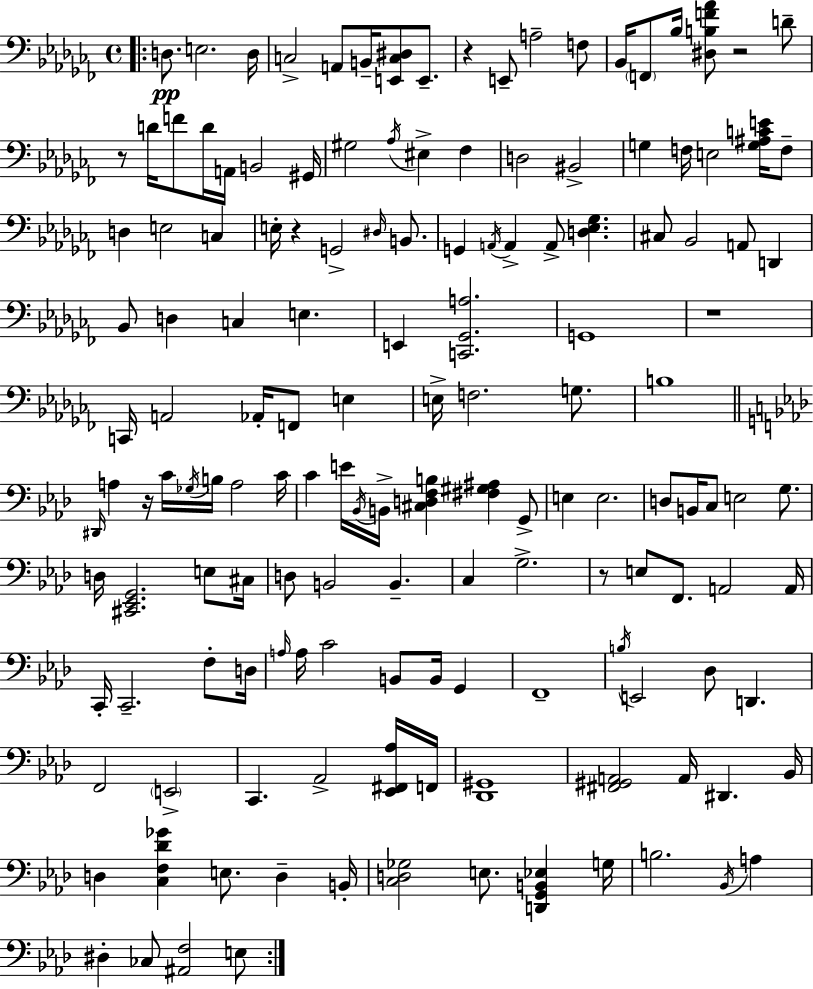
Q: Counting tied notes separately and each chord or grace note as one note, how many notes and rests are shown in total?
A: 148